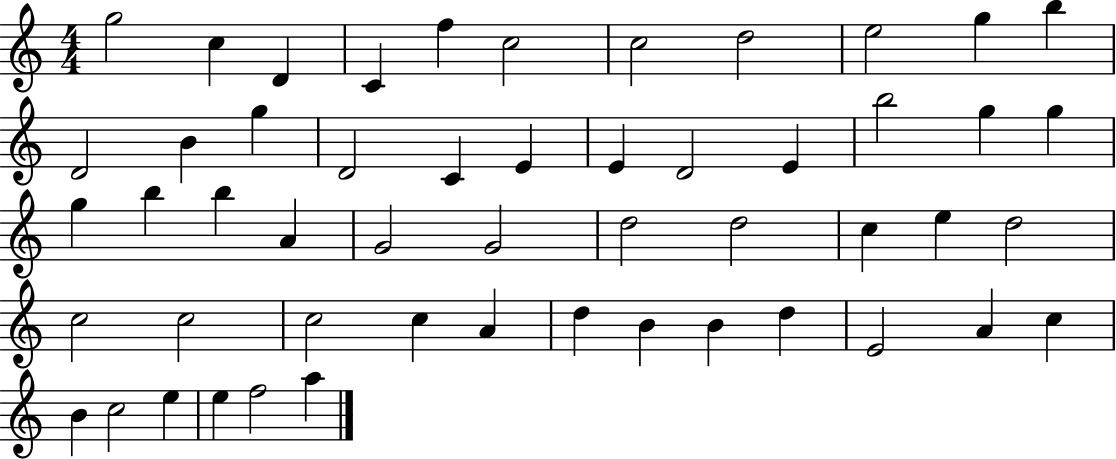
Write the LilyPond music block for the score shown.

{
  \clef treble
  \numericTimeSignature
  \time 4/4
  \key c \major
  g''2 c''4 d'4 | c'4 f''4 c''2 | c''2 d''2 | e''2 g''4 b''4 | \break d'2 b'4 g''4 | d'2 c'4 e'4 | e'4 d'2 e'4 | b''2 g''4 g''4 | \break g''4 b''4 b''4 a'4 | g'2 g'2 | d''2 d''2 | c''4 e''4 d''2 | \break c''2 c''2 | c''2 c''4 a'4 | d''4 b'4 b'4 d''4 | e'2 a'4 c''4 | \break b'4 c''2 e''4 | e''4 f''2 a''4 | \bar "|."
}